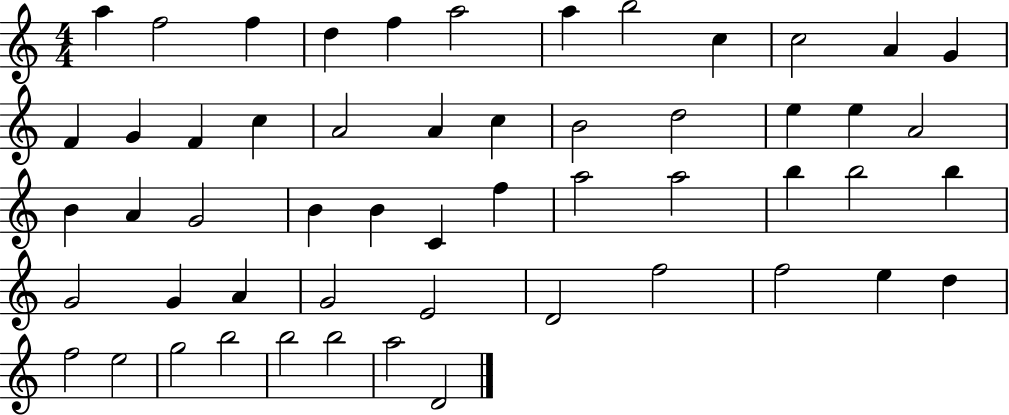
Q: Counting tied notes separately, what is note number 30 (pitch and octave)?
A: C4